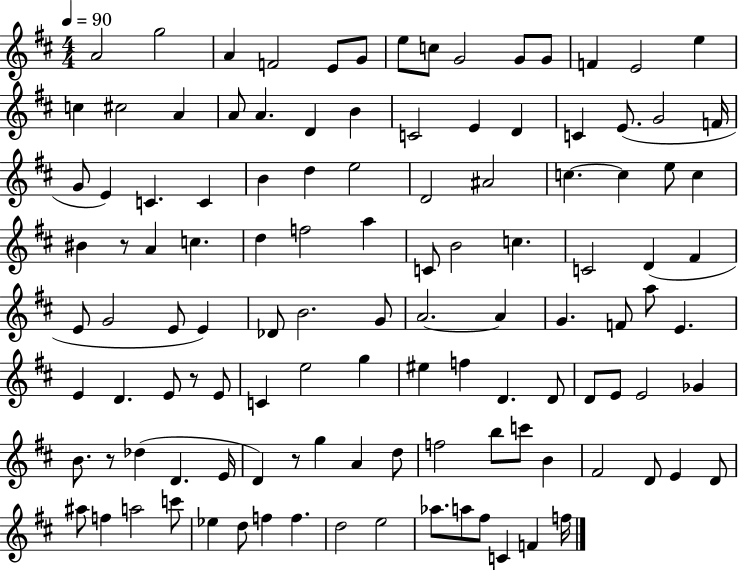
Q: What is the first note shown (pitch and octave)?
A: A4